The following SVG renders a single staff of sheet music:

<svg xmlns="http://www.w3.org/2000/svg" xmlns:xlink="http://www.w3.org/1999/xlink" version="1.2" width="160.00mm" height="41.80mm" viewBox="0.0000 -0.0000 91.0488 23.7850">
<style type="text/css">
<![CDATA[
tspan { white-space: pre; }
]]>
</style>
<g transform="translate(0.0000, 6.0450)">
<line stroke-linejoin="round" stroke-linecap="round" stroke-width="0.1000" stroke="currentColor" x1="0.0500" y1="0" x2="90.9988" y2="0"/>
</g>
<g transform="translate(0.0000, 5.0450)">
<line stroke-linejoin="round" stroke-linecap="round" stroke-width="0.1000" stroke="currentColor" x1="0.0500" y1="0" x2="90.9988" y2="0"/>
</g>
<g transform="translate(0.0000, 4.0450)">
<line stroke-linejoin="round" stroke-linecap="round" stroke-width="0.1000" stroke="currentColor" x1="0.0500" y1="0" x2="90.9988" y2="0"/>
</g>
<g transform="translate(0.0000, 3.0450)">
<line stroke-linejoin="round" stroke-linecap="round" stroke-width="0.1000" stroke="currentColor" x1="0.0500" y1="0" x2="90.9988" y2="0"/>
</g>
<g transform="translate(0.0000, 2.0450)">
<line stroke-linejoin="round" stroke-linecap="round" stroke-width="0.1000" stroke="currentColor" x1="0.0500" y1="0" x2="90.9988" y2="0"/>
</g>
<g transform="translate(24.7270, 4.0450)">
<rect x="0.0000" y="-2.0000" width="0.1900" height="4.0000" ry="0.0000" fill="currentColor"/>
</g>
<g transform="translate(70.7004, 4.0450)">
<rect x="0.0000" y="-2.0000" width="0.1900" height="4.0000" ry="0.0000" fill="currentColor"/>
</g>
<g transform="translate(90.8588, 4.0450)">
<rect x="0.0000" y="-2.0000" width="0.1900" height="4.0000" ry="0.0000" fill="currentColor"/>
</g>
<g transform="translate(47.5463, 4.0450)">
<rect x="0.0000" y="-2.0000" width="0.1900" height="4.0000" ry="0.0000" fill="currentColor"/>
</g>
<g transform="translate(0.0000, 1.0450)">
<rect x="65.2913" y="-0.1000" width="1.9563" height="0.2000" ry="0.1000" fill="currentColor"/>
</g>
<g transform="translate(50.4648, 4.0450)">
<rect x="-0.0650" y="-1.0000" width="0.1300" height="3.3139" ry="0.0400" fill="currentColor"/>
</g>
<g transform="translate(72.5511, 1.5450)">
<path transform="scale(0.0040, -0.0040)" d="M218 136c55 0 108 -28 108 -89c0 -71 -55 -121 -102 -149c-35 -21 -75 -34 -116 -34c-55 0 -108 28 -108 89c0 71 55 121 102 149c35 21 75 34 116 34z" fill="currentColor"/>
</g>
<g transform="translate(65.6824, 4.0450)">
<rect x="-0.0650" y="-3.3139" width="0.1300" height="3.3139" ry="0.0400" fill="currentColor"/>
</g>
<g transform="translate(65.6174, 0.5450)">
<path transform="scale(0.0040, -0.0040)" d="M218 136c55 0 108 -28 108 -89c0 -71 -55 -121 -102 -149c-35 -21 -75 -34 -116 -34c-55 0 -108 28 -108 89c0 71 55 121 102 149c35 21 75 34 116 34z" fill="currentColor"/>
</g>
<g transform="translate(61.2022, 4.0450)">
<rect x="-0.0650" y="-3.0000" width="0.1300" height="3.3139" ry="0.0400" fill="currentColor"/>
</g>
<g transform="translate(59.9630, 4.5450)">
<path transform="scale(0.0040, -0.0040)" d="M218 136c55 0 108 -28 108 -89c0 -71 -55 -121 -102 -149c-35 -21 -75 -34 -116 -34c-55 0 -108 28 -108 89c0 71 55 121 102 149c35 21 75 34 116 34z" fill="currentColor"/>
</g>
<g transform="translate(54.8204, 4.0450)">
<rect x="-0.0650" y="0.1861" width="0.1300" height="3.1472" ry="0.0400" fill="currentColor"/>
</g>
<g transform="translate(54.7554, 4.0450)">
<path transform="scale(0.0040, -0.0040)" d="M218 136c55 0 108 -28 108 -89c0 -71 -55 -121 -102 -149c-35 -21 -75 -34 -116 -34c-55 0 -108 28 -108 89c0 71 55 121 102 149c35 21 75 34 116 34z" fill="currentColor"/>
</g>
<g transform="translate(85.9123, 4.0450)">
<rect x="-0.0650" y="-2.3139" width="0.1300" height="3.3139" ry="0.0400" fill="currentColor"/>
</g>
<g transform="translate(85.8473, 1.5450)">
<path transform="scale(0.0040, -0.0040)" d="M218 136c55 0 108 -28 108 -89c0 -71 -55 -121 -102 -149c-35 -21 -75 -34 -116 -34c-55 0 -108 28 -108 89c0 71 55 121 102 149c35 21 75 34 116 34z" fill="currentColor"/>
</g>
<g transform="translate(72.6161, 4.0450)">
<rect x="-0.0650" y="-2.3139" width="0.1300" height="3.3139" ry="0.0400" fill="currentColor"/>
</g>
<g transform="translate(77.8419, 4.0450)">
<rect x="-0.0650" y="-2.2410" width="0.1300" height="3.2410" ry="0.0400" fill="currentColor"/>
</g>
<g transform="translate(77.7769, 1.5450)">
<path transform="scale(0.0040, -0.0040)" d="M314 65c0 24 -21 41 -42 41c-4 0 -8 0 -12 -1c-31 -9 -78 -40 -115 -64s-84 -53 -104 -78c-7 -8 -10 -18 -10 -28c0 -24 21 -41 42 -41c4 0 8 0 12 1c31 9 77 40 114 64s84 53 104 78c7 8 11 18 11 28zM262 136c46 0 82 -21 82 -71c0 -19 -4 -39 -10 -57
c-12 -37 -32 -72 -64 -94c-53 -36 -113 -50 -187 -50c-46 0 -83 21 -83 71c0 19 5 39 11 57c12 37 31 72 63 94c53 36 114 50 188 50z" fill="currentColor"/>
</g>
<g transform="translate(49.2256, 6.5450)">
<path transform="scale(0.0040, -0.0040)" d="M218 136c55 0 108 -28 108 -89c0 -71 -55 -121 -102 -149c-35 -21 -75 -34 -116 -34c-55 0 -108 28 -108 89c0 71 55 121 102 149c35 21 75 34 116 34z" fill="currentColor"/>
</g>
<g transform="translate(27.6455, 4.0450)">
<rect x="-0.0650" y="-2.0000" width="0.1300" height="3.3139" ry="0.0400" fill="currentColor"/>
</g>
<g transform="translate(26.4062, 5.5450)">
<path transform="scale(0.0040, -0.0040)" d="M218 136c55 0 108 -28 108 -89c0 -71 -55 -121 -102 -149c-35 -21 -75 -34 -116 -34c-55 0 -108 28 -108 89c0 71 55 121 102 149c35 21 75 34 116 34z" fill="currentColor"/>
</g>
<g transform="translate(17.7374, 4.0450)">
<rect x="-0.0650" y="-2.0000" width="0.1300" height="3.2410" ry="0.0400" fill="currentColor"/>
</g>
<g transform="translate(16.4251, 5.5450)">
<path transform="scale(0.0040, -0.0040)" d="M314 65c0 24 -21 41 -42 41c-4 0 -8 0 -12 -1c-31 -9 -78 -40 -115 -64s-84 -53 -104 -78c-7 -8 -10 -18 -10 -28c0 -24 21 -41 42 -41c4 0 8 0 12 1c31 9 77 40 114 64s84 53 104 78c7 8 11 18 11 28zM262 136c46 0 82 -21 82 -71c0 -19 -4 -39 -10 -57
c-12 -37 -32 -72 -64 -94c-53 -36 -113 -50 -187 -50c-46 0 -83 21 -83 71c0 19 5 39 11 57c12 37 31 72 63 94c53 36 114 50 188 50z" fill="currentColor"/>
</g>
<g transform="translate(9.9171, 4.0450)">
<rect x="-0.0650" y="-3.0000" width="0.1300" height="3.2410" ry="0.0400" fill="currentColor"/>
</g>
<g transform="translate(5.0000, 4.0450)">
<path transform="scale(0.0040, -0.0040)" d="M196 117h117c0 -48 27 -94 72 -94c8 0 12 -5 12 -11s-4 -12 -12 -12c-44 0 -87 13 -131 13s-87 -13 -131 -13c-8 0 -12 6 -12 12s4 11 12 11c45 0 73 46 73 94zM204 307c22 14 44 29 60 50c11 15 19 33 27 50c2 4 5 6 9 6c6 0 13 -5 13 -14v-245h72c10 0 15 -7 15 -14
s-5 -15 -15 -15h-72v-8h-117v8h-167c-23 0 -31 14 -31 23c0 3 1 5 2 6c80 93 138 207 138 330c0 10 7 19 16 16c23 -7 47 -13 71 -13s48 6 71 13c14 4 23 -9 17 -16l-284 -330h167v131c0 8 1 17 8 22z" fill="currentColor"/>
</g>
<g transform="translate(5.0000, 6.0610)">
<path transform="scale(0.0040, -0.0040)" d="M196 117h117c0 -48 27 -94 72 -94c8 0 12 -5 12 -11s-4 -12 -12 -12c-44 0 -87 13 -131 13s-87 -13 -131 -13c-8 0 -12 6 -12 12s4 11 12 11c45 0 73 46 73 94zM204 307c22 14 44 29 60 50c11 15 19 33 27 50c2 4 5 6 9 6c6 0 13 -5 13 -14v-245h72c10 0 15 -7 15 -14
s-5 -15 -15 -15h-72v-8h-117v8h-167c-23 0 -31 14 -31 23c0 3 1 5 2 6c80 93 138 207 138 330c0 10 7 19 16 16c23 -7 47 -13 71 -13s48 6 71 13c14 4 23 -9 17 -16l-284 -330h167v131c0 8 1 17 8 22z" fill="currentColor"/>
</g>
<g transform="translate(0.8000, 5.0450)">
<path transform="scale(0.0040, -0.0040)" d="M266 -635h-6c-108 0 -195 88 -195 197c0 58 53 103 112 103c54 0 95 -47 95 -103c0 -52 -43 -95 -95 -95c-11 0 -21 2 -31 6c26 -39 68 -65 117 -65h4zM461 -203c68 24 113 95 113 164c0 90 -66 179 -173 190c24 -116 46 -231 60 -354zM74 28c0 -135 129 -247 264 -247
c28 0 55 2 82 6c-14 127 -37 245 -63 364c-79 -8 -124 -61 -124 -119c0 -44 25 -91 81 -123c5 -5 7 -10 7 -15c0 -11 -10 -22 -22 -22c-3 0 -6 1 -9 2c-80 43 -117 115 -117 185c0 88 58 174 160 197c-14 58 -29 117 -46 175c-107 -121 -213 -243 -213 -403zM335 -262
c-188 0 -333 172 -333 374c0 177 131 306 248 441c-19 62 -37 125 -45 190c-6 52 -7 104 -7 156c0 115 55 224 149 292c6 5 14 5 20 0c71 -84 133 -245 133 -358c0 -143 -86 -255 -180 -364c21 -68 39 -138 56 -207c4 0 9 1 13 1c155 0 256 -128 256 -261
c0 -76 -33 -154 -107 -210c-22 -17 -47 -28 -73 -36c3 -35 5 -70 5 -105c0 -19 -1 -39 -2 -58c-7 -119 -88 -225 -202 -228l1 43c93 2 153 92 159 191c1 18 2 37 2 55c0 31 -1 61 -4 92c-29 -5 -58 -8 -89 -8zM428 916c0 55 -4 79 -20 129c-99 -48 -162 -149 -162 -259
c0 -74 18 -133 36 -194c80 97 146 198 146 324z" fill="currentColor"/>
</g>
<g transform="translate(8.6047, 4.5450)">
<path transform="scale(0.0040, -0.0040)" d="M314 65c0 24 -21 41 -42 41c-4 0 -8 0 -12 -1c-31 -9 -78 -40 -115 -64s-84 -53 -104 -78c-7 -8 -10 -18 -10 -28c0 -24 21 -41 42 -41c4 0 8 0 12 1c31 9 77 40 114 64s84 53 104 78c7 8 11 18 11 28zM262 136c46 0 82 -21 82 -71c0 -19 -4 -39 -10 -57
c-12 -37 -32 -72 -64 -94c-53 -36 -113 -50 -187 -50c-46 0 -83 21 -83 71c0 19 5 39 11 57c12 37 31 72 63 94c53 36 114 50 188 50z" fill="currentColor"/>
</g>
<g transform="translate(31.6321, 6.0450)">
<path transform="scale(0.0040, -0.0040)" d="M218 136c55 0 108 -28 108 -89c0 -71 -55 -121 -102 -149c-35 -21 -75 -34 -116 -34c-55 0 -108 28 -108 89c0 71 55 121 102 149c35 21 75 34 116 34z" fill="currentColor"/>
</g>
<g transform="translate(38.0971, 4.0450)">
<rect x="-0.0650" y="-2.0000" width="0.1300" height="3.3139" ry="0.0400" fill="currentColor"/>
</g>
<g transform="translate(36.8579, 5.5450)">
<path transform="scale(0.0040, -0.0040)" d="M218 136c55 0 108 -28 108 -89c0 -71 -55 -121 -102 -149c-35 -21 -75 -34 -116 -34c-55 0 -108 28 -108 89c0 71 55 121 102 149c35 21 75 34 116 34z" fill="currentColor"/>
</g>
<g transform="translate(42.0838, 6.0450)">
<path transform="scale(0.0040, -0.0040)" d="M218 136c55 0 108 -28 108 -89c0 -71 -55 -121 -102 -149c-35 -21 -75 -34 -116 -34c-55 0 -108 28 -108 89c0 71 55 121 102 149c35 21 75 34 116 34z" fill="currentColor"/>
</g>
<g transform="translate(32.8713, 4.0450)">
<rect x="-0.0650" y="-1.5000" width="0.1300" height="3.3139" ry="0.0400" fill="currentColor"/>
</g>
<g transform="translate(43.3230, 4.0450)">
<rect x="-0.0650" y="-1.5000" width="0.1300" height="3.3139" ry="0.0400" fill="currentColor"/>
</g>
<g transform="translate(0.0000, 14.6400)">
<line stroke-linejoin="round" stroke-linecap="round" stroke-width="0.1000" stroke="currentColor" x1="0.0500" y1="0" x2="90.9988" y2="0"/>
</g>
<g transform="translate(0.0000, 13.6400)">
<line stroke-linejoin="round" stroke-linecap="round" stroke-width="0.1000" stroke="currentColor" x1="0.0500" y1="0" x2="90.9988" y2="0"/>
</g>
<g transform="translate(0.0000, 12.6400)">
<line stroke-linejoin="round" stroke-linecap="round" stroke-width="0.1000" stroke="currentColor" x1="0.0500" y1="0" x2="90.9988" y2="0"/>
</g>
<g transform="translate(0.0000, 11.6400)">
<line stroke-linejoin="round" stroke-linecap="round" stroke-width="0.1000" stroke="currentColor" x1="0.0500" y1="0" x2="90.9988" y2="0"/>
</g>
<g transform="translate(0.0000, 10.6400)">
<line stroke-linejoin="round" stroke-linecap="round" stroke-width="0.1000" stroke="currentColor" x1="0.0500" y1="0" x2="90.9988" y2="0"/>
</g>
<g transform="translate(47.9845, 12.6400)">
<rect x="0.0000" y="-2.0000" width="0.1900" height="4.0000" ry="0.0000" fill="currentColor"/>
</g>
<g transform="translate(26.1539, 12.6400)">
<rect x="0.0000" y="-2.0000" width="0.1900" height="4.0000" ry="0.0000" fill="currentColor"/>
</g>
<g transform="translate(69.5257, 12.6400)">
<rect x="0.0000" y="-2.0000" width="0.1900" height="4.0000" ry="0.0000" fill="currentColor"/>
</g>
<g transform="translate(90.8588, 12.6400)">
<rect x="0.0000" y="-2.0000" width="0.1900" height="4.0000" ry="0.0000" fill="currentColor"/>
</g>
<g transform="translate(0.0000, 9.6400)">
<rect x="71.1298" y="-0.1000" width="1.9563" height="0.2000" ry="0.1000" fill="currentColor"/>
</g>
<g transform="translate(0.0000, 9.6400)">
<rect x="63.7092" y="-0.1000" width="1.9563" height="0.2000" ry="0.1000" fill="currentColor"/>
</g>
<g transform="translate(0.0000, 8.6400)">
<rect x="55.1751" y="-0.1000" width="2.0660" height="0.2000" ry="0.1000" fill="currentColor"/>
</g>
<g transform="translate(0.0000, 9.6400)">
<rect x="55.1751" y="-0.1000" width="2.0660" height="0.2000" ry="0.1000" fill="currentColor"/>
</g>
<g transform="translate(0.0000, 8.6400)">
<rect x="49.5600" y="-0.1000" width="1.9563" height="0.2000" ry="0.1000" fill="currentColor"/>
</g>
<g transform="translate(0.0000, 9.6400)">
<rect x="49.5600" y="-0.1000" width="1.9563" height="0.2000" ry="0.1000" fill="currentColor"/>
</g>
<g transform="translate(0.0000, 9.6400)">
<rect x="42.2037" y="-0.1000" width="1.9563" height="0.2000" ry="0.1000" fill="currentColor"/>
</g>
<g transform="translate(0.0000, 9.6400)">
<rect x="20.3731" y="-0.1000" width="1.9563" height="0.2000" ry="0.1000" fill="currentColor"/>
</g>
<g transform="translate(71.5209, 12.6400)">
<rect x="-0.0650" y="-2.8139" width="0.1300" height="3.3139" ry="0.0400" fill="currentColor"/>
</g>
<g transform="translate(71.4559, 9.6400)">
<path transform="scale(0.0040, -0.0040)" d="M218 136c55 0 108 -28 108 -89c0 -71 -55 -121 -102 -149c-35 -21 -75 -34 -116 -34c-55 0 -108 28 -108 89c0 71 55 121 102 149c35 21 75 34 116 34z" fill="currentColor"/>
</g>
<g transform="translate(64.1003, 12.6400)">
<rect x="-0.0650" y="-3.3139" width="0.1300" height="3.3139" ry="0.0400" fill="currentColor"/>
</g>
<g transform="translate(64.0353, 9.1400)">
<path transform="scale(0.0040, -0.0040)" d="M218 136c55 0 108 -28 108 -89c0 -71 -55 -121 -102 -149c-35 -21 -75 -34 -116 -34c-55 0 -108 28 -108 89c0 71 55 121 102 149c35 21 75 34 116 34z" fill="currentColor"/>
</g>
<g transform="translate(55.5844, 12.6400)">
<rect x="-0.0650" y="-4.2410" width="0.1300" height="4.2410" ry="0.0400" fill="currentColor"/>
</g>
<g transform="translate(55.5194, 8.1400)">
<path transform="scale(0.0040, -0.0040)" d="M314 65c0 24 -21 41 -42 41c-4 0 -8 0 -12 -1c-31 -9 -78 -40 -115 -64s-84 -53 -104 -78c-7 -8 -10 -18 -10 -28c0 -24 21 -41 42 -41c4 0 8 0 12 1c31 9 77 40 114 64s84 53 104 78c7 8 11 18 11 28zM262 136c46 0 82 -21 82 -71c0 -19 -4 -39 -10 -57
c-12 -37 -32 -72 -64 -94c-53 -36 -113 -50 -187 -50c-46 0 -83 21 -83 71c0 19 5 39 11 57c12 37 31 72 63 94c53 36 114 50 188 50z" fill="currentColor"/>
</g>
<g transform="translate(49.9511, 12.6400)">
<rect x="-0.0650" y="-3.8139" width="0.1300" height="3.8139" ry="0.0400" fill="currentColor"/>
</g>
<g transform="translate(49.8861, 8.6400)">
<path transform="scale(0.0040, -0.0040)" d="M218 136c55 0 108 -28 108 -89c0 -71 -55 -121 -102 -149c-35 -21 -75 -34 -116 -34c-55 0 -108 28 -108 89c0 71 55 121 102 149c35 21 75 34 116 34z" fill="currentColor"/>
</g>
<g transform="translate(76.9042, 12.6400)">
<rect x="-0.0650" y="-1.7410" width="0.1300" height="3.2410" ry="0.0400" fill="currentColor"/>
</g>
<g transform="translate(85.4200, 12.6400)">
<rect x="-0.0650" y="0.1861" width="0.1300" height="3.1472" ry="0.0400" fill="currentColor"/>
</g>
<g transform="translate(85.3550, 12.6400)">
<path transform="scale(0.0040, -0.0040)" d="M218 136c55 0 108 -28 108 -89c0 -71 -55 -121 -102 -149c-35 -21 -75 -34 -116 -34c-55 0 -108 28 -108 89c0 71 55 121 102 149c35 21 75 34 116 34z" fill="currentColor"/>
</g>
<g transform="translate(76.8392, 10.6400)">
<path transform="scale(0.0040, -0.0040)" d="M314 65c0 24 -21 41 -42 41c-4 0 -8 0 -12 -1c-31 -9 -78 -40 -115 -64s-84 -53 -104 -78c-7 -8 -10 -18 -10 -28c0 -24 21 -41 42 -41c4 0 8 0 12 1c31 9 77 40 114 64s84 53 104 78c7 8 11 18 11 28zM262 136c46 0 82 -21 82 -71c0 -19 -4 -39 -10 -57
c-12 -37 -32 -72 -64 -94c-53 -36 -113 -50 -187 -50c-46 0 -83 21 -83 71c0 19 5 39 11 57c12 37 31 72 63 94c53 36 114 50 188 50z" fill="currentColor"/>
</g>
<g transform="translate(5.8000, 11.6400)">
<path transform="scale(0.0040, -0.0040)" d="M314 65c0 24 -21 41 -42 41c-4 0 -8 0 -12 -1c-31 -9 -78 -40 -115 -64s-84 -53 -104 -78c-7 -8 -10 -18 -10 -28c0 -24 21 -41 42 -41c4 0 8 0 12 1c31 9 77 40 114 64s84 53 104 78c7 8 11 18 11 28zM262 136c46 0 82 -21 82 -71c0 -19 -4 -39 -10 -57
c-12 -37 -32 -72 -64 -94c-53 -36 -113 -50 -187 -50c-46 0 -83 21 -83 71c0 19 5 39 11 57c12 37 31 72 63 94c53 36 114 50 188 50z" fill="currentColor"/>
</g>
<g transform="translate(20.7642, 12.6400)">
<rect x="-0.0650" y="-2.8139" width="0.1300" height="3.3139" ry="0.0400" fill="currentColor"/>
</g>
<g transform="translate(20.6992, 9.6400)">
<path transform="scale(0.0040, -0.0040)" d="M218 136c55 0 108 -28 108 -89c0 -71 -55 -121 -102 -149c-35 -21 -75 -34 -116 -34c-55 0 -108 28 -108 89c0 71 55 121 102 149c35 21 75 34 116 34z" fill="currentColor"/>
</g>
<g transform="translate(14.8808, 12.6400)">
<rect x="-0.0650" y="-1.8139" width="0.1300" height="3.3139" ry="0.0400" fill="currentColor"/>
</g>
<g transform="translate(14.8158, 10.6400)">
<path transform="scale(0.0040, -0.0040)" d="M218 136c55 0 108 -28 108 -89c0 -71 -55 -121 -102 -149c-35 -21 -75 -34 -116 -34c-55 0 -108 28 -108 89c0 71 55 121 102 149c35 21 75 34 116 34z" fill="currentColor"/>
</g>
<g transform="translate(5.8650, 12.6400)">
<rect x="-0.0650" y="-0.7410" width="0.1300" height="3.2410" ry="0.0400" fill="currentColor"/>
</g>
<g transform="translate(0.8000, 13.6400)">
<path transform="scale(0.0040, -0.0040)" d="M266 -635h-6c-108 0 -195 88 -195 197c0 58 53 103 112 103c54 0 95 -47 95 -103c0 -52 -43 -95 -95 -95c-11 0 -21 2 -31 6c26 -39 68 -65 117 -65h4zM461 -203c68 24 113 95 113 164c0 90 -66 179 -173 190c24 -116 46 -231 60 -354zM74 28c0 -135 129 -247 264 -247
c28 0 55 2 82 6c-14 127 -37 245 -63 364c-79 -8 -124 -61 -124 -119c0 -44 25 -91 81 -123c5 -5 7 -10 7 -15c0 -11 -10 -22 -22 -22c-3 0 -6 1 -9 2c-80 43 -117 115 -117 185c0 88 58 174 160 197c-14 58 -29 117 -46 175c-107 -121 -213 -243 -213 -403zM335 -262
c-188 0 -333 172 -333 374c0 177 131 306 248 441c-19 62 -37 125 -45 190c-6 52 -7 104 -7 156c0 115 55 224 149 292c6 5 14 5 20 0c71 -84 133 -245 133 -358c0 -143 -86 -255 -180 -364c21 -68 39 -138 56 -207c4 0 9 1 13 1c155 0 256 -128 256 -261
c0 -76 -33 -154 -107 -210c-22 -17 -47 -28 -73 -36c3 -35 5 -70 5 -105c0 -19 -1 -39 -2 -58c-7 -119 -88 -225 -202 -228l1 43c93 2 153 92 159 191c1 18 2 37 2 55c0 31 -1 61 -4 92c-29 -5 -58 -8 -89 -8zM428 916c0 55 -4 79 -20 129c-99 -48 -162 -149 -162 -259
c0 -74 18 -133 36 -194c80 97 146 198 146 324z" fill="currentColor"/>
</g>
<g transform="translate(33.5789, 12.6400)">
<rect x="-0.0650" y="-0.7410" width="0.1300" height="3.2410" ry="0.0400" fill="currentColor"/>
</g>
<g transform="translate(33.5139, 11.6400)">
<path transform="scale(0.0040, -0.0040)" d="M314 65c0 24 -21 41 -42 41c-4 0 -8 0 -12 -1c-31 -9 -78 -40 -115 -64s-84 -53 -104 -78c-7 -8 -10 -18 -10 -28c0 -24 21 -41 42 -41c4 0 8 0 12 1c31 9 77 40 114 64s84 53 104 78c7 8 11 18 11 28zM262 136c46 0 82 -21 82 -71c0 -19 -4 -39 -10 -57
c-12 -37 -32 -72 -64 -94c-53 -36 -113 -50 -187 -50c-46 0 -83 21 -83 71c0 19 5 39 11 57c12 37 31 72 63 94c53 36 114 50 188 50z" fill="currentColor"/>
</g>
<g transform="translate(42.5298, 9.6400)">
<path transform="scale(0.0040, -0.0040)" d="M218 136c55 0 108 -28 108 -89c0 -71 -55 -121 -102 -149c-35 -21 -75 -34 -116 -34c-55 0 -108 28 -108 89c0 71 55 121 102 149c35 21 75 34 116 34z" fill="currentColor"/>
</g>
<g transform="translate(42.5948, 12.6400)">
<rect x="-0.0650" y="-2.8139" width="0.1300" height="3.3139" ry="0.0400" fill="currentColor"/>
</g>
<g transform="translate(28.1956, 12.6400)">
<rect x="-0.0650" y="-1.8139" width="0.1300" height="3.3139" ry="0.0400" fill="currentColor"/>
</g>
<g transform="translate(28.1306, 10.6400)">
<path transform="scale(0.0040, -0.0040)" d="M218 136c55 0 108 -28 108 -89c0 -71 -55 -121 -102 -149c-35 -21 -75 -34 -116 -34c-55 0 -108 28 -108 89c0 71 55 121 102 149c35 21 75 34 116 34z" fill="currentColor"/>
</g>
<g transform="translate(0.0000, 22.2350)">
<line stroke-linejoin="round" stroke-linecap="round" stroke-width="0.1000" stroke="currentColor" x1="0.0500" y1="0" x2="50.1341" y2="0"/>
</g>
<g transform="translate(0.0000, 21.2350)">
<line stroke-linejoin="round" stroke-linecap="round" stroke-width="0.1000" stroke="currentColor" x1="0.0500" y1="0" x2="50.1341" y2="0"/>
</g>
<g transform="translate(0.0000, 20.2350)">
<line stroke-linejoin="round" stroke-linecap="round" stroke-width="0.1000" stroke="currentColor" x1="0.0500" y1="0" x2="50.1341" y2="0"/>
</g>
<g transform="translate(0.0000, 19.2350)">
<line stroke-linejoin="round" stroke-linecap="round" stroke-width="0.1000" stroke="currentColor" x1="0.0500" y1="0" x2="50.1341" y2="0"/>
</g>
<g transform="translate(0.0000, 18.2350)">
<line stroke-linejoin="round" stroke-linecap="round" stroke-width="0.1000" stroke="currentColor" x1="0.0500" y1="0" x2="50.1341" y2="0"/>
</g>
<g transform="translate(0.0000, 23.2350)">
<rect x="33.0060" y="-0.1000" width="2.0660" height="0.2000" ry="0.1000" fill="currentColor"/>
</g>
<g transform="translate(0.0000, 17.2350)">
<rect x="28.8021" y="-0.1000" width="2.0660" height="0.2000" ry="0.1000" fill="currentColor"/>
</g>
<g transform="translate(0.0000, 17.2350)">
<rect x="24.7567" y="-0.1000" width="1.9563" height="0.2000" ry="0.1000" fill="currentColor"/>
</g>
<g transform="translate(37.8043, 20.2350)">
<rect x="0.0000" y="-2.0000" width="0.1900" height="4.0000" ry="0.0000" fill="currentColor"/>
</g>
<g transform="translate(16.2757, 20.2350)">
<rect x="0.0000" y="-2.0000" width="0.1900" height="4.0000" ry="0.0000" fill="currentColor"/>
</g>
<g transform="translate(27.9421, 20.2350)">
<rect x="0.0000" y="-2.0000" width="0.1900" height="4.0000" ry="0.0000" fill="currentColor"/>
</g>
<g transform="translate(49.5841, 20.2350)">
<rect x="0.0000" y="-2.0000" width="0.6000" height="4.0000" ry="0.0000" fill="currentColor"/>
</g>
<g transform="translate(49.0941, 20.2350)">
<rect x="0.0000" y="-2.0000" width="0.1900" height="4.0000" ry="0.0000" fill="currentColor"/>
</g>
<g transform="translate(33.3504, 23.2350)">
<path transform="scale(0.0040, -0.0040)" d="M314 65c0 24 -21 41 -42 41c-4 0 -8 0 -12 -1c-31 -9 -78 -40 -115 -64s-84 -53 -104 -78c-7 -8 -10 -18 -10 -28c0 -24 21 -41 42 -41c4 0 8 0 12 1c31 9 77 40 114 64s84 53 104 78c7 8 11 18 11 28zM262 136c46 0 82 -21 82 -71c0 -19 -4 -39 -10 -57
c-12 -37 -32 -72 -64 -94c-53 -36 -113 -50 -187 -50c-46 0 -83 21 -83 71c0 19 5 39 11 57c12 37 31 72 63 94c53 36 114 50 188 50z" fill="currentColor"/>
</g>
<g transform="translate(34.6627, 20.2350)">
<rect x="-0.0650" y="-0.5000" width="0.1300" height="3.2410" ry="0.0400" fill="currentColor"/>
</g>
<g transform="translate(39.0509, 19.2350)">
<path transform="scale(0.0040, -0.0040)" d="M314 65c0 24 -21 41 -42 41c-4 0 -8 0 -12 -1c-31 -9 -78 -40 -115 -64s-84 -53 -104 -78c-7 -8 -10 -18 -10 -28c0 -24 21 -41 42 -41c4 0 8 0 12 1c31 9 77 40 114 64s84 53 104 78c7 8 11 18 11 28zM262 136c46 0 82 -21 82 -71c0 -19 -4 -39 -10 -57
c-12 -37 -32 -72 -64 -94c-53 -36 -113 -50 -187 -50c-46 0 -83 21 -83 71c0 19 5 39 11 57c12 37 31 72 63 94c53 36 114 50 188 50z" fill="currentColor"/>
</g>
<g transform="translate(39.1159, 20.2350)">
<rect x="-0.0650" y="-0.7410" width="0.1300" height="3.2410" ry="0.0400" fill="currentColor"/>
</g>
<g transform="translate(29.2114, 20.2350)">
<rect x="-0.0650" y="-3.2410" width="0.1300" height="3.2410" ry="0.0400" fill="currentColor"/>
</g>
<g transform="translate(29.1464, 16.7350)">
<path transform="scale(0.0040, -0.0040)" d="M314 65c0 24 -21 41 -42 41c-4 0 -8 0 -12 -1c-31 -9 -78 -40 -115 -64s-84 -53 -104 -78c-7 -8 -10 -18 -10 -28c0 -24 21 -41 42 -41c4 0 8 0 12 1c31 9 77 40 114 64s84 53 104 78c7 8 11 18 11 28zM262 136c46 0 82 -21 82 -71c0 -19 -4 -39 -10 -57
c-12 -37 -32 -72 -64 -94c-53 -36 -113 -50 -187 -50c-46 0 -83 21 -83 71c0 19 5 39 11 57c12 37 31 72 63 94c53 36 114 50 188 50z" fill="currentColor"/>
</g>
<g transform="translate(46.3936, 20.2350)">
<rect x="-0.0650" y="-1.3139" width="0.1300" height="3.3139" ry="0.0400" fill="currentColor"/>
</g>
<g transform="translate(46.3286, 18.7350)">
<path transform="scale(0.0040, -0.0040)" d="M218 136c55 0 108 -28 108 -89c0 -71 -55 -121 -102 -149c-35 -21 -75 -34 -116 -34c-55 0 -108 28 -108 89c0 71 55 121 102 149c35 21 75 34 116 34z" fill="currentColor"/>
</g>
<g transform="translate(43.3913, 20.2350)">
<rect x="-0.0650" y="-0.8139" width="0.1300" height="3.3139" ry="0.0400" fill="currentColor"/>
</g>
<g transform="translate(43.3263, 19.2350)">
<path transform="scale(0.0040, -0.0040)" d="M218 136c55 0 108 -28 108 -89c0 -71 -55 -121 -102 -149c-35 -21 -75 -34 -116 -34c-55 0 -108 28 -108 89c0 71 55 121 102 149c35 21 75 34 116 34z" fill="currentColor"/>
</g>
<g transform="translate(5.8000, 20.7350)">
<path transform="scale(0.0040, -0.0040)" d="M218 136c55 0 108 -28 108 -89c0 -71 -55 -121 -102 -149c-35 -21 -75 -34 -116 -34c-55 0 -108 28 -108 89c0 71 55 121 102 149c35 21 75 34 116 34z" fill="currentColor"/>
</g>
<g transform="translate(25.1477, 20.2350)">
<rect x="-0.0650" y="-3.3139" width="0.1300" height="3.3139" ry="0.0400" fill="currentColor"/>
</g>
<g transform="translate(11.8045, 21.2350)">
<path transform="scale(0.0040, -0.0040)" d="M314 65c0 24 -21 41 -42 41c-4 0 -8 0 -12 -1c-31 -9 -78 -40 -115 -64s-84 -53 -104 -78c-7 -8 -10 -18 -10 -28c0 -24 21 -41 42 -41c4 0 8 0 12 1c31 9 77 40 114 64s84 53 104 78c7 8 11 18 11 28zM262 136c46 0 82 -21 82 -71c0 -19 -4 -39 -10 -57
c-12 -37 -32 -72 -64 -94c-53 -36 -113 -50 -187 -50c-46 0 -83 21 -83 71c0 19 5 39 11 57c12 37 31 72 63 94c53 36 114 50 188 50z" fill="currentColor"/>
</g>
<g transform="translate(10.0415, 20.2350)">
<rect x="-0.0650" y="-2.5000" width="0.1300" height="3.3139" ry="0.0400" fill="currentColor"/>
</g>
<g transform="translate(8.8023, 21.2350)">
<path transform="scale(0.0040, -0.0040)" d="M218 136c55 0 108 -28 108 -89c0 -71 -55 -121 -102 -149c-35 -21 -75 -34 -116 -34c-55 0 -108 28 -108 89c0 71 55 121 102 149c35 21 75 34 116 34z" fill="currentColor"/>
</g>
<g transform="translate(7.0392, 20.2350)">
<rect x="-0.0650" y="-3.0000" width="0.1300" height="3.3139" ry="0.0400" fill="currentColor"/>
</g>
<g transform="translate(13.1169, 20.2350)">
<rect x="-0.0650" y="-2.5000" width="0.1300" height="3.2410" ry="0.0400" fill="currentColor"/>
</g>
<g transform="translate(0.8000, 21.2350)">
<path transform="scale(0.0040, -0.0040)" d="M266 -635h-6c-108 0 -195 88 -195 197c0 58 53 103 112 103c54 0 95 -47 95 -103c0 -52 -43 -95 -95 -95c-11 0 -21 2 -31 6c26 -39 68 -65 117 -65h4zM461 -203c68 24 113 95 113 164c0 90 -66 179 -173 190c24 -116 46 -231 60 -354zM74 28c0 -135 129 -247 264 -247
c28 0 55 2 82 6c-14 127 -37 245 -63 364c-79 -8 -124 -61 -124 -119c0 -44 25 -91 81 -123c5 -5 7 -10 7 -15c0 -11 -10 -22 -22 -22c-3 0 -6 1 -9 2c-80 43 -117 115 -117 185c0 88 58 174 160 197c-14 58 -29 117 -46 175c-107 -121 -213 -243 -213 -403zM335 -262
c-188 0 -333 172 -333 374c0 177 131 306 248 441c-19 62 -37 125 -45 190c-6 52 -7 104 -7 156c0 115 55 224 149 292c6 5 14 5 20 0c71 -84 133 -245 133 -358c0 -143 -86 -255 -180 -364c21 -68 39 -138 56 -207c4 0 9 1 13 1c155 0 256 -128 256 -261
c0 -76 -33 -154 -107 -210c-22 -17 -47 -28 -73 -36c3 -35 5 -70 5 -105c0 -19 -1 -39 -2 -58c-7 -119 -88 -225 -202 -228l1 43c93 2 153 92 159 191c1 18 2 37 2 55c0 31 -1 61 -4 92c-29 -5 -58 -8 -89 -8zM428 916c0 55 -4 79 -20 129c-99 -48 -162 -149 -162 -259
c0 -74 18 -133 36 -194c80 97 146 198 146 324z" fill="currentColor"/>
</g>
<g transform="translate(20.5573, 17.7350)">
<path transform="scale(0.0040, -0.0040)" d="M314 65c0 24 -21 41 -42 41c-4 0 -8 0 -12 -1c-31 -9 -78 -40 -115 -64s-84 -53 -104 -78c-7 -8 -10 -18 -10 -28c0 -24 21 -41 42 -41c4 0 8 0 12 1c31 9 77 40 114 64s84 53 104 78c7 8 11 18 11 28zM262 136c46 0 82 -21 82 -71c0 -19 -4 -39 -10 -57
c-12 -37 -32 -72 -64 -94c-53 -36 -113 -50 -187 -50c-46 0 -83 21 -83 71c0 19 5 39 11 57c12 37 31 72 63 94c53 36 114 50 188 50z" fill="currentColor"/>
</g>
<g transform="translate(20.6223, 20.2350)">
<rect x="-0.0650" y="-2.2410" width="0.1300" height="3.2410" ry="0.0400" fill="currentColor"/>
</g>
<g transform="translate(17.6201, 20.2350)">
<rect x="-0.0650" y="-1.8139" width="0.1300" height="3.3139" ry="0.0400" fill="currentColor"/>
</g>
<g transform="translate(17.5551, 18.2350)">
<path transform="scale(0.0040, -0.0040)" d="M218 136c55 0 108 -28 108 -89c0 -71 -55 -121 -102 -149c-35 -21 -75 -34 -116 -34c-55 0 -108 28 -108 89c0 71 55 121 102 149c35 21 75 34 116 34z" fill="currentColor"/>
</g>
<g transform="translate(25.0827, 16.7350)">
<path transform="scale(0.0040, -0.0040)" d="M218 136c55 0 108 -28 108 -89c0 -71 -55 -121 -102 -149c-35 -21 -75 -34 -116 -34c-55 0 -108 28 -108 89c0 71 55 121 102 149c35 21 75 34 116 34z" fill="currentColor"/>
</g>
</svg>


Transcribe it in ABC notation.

X:1
T:
M:4/4
L:1/8
K:C
A4 F4 | F2 E2 F2 E2 | D2 B2 A2 b2 | g2 g4 g2 |
d4 f2 a2 | f2 d4 a2 | c'2 d'4 b2 | a2 f4 B2 |
A2 G2 G4 | f2 g4 b2 | b4 C4 | d4 d2 e2 |]